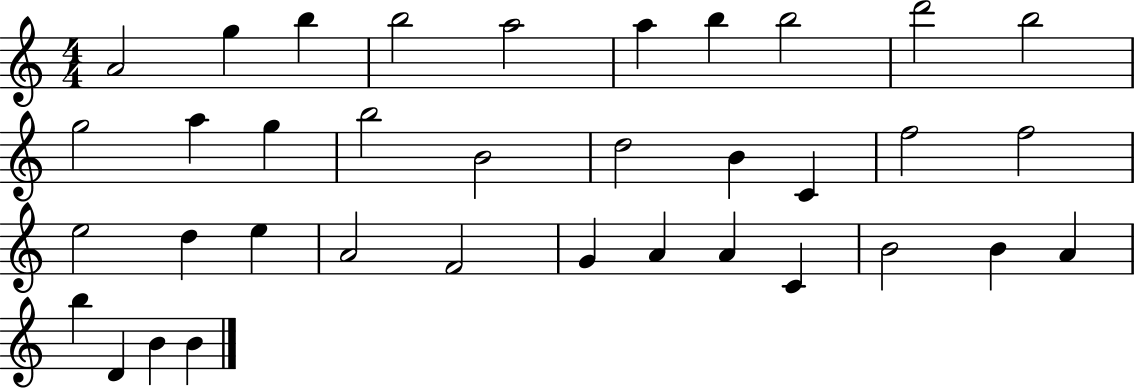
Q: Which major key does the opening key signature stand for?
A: C major